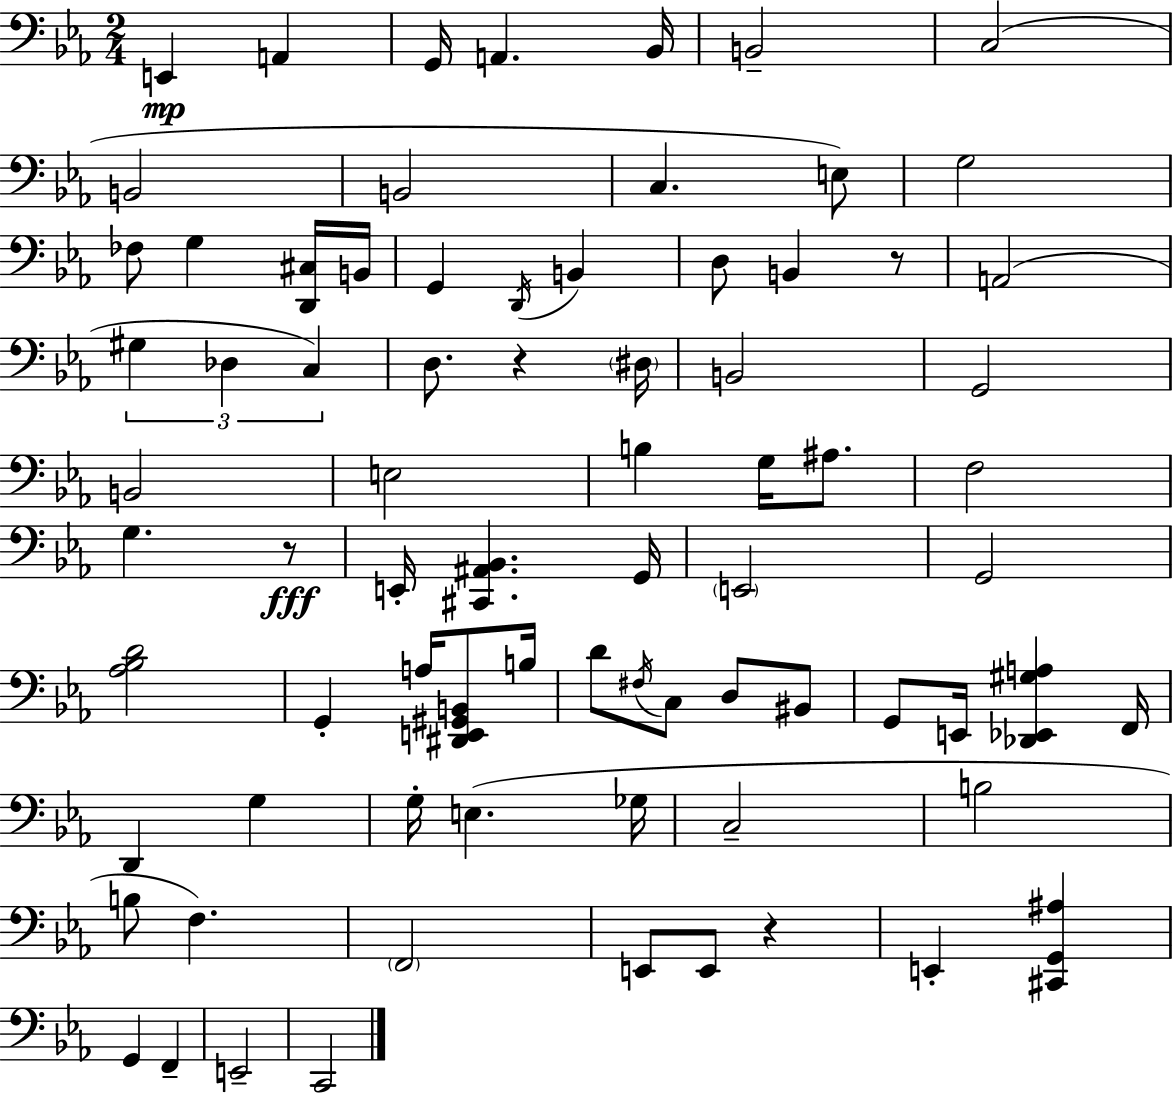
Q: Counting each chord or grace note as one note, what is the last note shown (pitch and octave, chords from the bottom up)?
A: C2